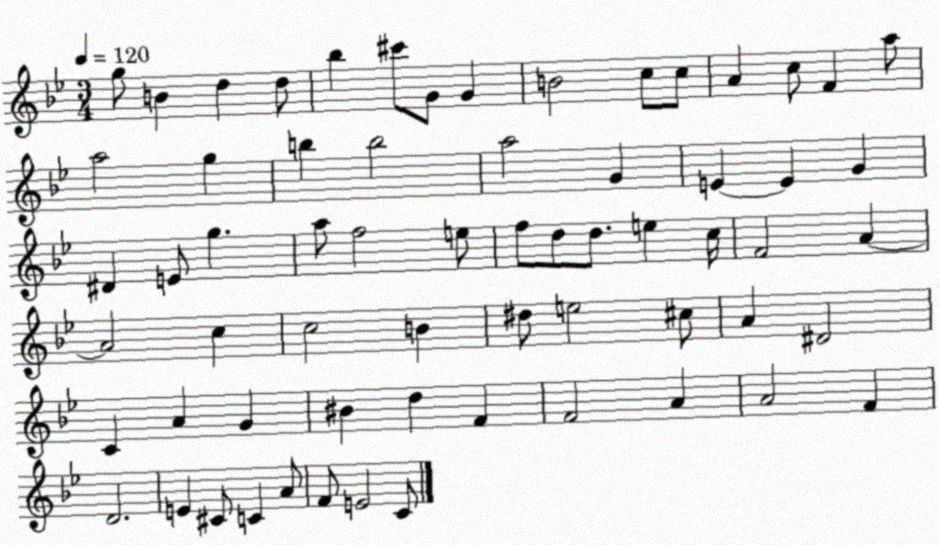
X:1
T:
M:3/4
L:1/8
Q:1/4=120
K:Bb
g =B2 d2 d | b2 ^c' G G2 | =B4 c c | A2 c F2 a |
a4 g2 | =b2 =b4 | a4 G2 | =E2- =E2 G2 |
^D2 =E g3 | a f4 =e | f d d3/2 =e2 c/2 | F4 A2- |
A4 c2 | c4 =B2 | ^d =e4 ^c | A2 ^D4 |
C2 A2 G2 | ^B2 d2 F2 | F4 A2 | A4 F2 |
D6 | =E2 ^C =C2 A | F =E4 C |]